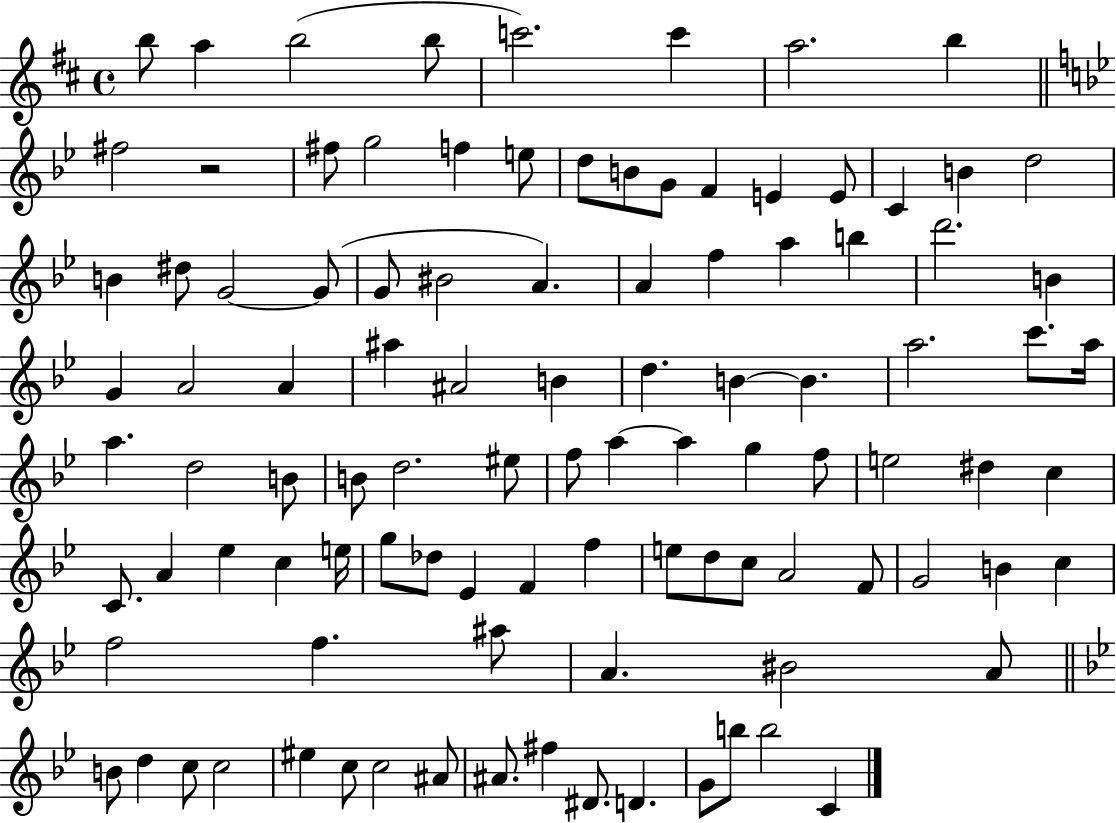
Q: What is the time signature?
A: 4/4